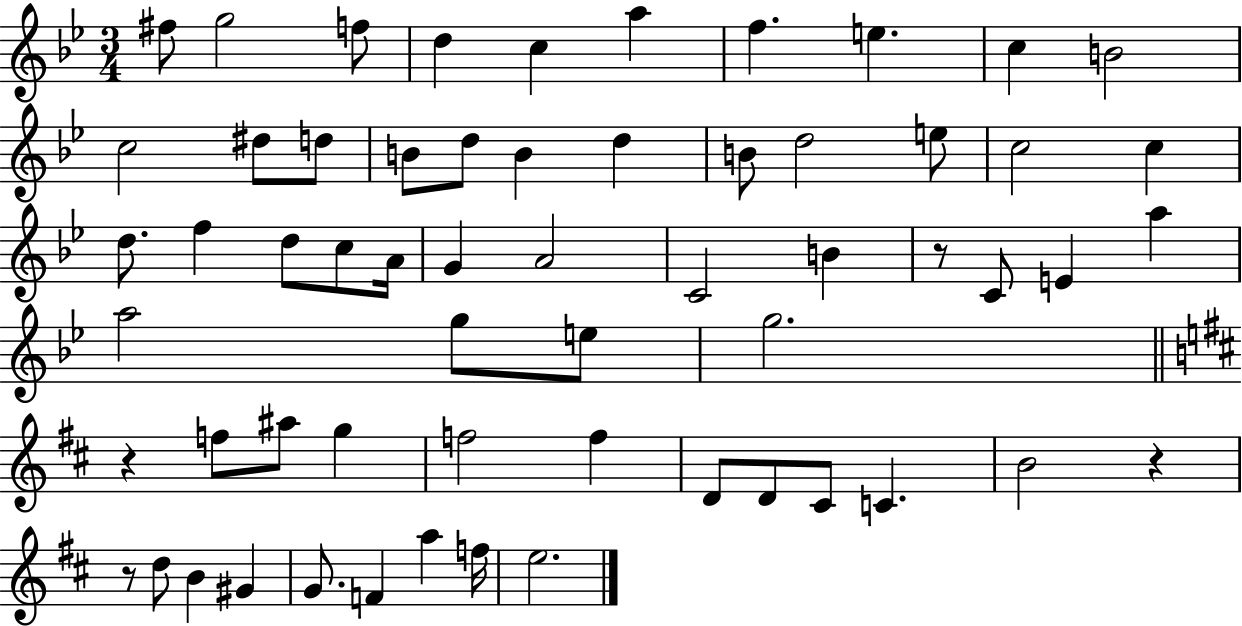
{
  \clef treble
  \numericTimeSignature
  \time 3/4
  \key bes \major
  fis''8 g''2 f''8 | d''4 c''4 a''4 | f''4. e''4. | c''4 b'2 | \break c''2 dis''8 d''8 | b'8 d''8 b'4 d''4 | b'8 d''2 e''8 | c''2 c''4 | \break d''8. f''4 d''8 c''8 a'16 | g'4 a'2 | c'2 b'4 | r8 c'8 e'4 a''4 | \break a''2 g''8 e''8 | g''2. | \bar "||" \break \key d \major r4 f''8 ais''8 g''4 | f''2 f''4 | d'8 d'8 cis'8 c'4. | b'2 r4 | \break r8 d''8 b'4 gis'4 | g'8. f'4 a''4 f''16 | e''2. | \bar "|."
}